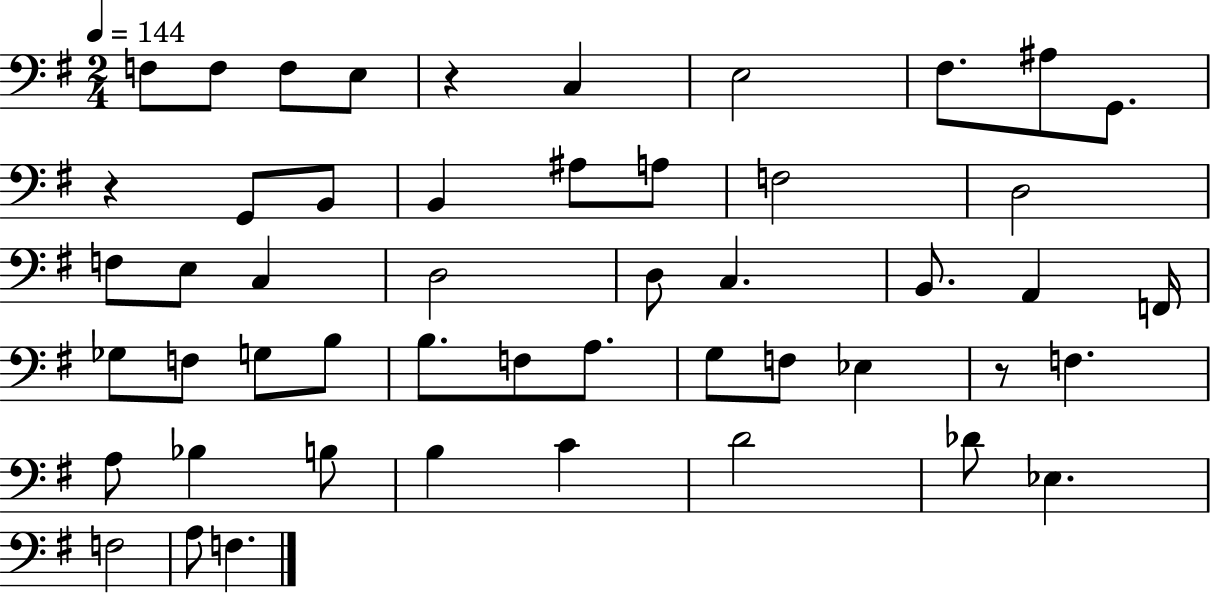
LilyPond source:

{
  \clef bass
  \numericTimeSignature
  \time 2/4
  \key g \major
  \tempo 4 = 144
  f8 f8 f8 e8 | r4 c4 | e2 | fis8. ais8 g,8. | \break r4 g,8 b,8 | b,4 ais8 a8 | f2 | d2 | \break f8 e8 c4 | d2 | d8 c4. | b,8. a,4 f,16 | \break ges8 f8 g8 b8 | b8. f8 a8. | g8 f8 ees4 | r8 f4. | \break a8 bes4 b8 | b4 c'4 | d'2 | des'8 ees4. | \break f2 | a8 f4. | \bar "|."
}